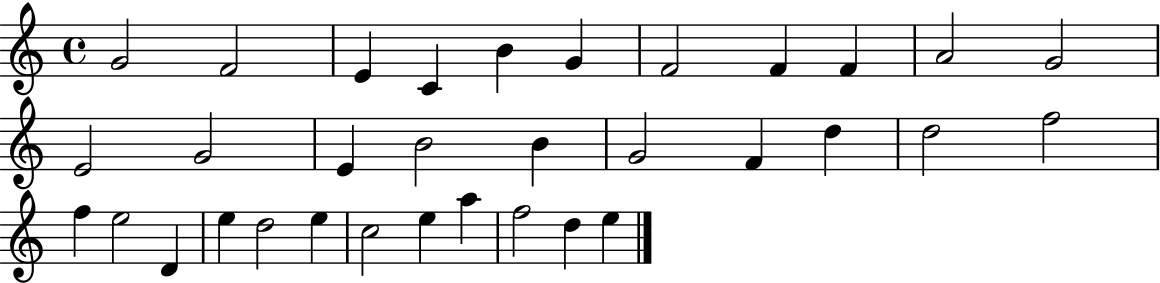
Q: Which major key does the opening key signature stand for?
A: C major